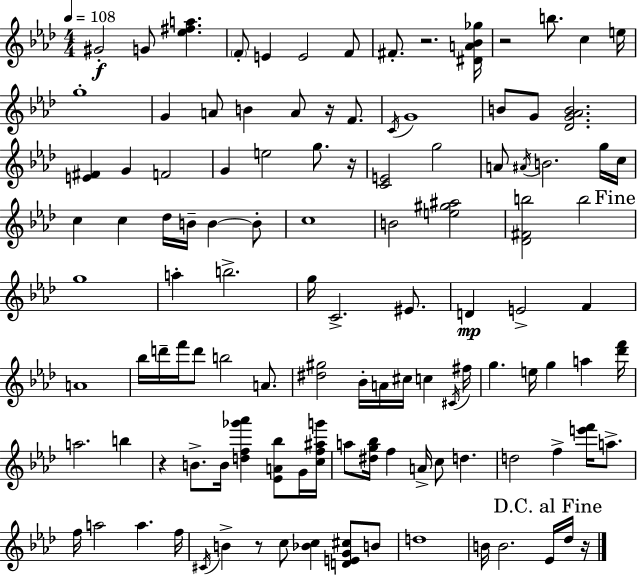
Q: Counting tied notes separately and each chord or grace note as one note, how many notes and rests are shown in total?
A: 115